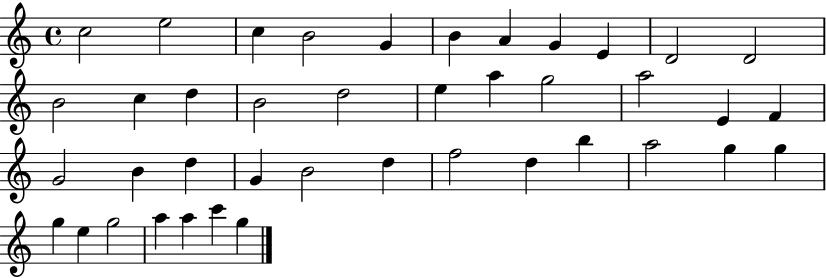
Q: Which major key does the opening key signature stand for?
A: C major